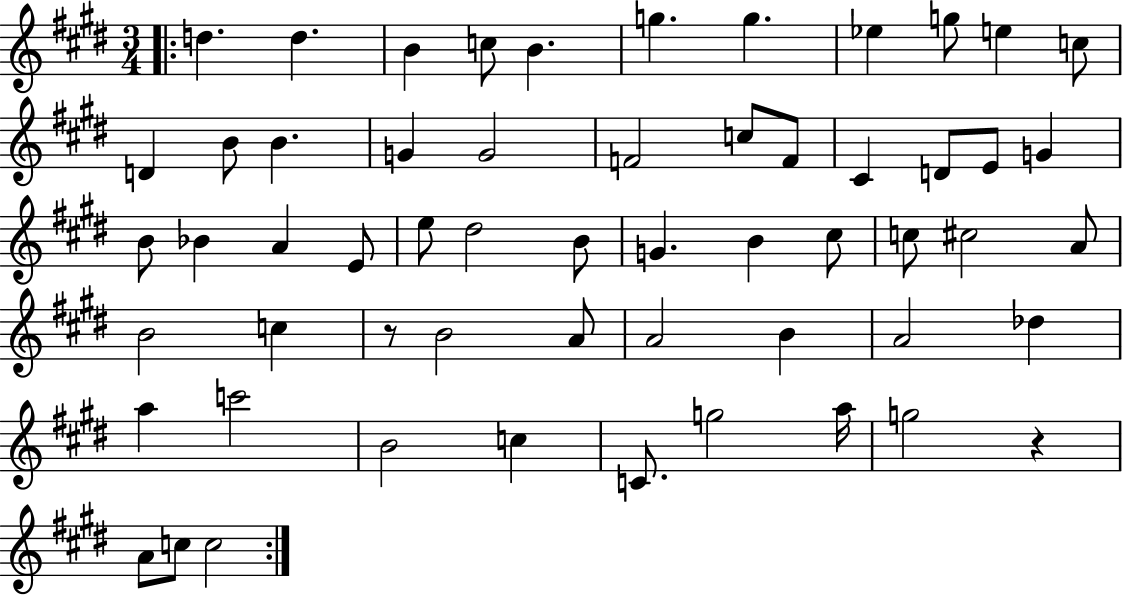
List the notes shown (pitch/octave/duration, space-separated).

D5/q. D5/q. B4/q C5/e B4/q. G5/q. G5/q. Eb5/q G5/e E5/q C5/e D4/q B4/e B4/q. G4/q G4/h F4/h C5/e F4/e C#4/q D4/e E4/e G4/q B4/e Bb4/q A4/q E4/e E5/e D#5/h B4/e G4/q. B4/q C#5/e C5/e C#5/h A4/e B4/h C5/q R/e B4/h A4/e A4/h B4/q A4/h Db5/q A5/q C6/h B4/h C5/q C4/e. G5/h A5/s G5/h R/q A4/e C5/e C5/h